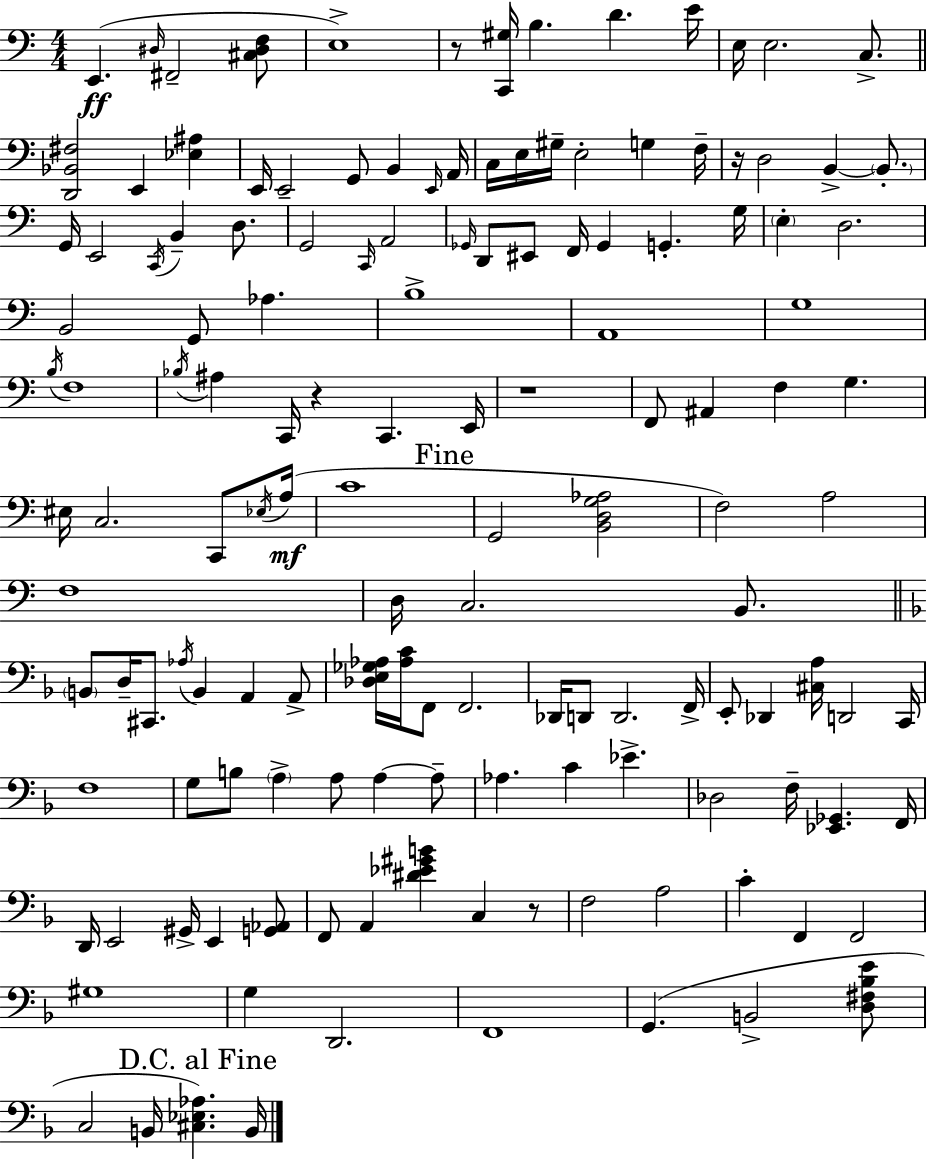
{
  \clef bass
  \numericTimeSignature
  \time 4/4
  \key c \major
  e,4.(\ff \grace { dis16 } fis,2-- <cis dis f>8 | e1->) | r8 <c, gis>16 b4. d'4. e'16 | e16 e2. c8.-> | \break \bar "||" \break \key a \minor <d, bes, fis>2 e,4 <ees ais>4 | e,16 e,2-- g,8 b,4 \grace { e,16 } a,16 | c16 e16 gis16-- e2-. g4 f16-- | r16 d2 b,4->~ \parenthesize b,8.-. | \break g,16 e,2 \acciaccatura { c,16 } b,4-- d8. | g,2 \grace { c,16 } a,2 | \grace { ges,16 } d,8 eis,8 f,16 ges,4 g,4.-. g16 | \parenthesize e4-. d2. | \break b,2 g,8 aes4. | b1-> | a,1 | g1 | \break \acciaccatura { b16 } f1 | \acciaccatura { bes16 } ais4 c,16 r4 c,4. e,16 | r1 | f,8 ais,4 f4 g4. | \break eis16 c2. c,8 \acciaccatura { ees16 }(\mf a16 | c'1 | \once \override Score.RehearsalMark.break-visibility = #begin-of-line-invisible \once \override Score.RehearsalMark.self-alignment-X = #RIGHT \mark "Fine" g,2 <b, d g aes>2 | f2) a2 | \break f1 | d16 c2. b,8. | \bar "||" \break \key f \major \parenthesize b,8 d16-- cis,8. \acciaccatura { aes16 } b,4 a,4 a,8-> | <des e ges aes>16 <aes c'>16 f,8 f,2. | des,16 d,8 d,2. f,16-> | e,8-. des,4 <cis a>16 d,2 c,16 | \break f1 | g8 b8 \parenthesize a4-> a8 a4~ a8-- | aes4. c'4 ees'4.-> | des2 f16-- <ees, ges,>4. f,16 | \break d,16 e,2 gis,16-> e,4 <g, aes,>8 | f,8 a,4 <dis' ees' gis' b'>4 c4 r8 | f2 a2 | c'4-. f,4 f,2 | \break gis1 | g4 d,2. | f,1 | g,4.( b,2-> <d fis bes e'>8 | \break c2 b,16 <cis ees aes>4.) b,16 | \once \override Score.RehearsalMark.break-visibility = #begin-of-line-invisible \once \override Score.RehearsalMark.self-alignment-X = #RIGHT \mark "D.C. al Fine" \bar "|."
}